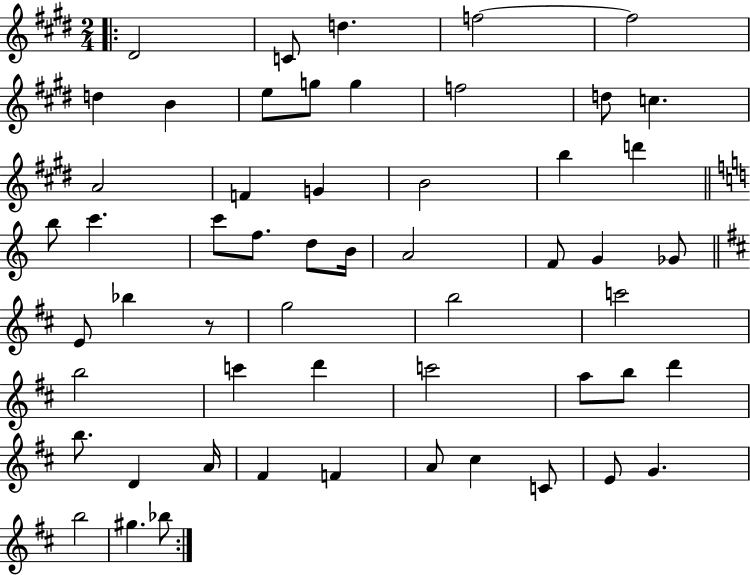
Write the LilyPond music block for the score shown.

{
  \clef treble
  \numericTimeSignature
  \time 2/4
  \key e \major
  \repeat volta 2 { \bar ".|:" dis'2 | c'8 d''4. | f''2~ | f''2 | \break d''4 b'4 | e''8 g''8 g''4 | f''2 | d''8 c''4. | \break a'2 | f'4 g'4 | b'2 | b''4 d'''4 | \break \bar "||" \break \key a \minor b''8 c'''4. | c'''8 f''8. d''8 b'16 | a'2 | f'8 g'4 ges'8 | \break \bar "||" \break \key b \minor e'8 bes''4 r8 | g''2 | b''2 | c'''2 | \break b''2 | c'''4 d'''4 | c'''2 | a''8 b''8 d'''4 | \break b''8. d'4 a'16 | fis'4 f'4 | a'8 cis''4 c'8 | e'8 g'4. | \break b''2 | gis''4. bes''8 | }
}